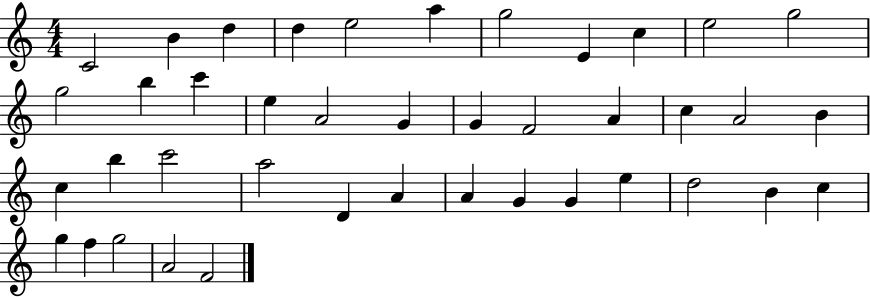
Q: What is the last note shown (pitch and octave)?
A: F4